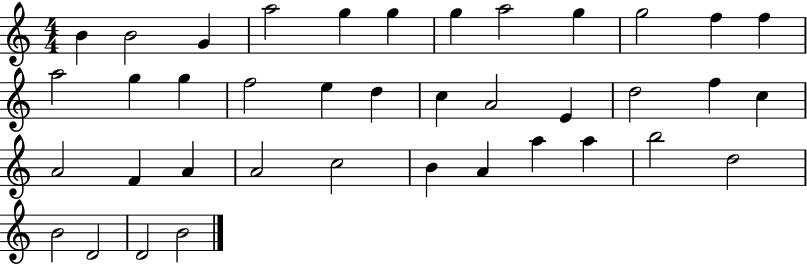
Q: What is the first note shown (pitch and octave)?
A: B4